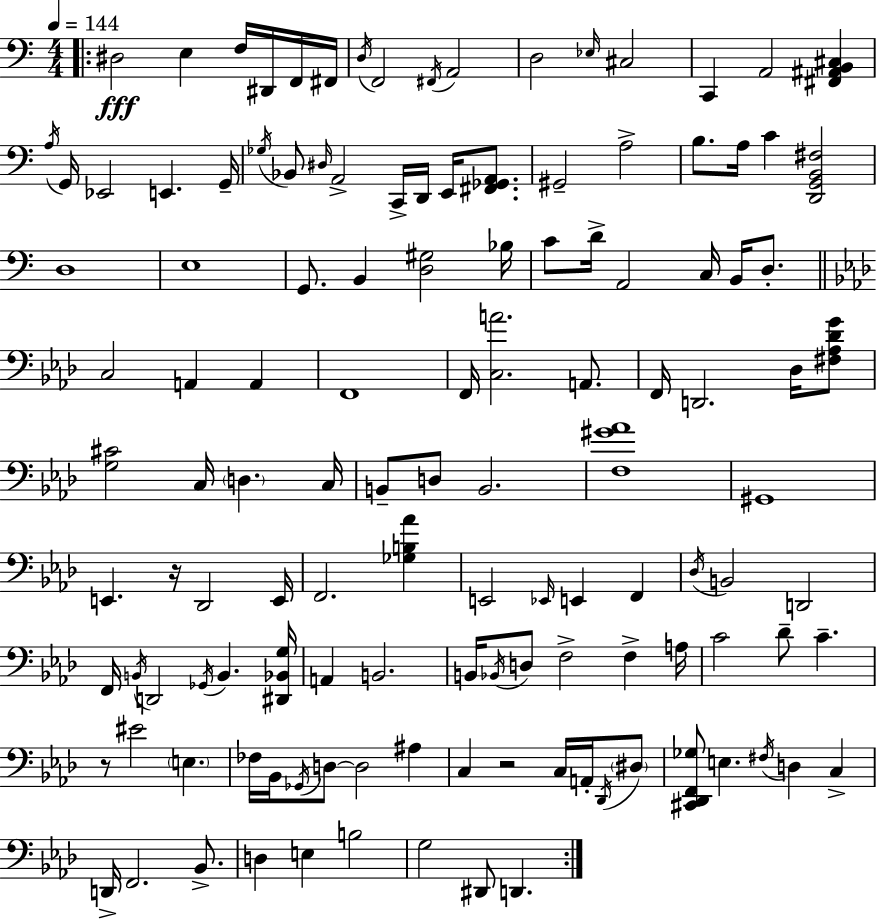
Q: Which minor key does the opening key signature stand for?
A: A minor